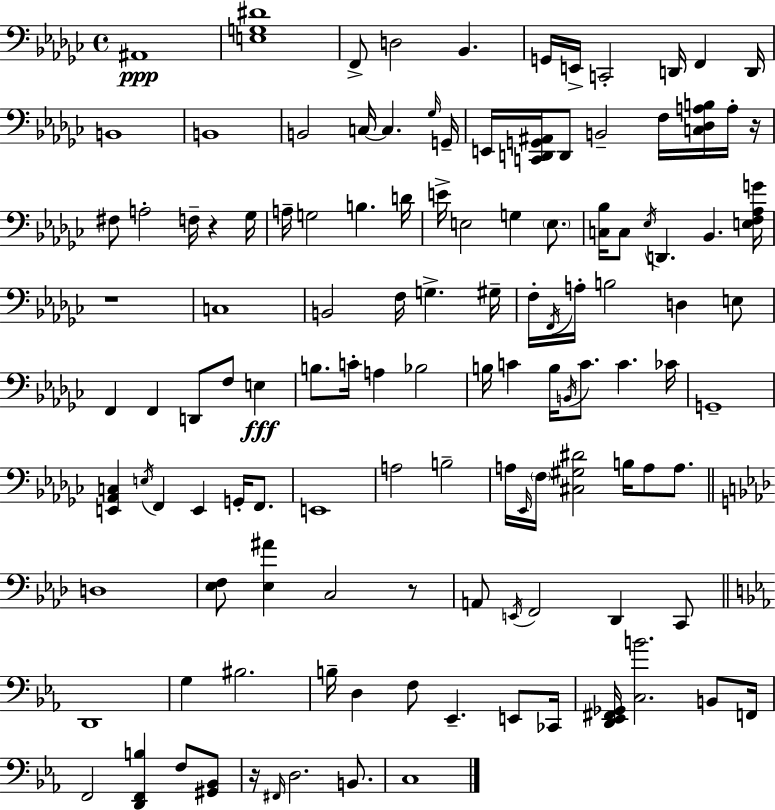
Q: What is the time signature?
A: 4/4